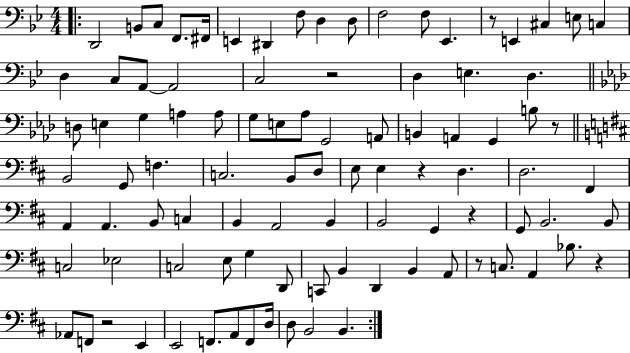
{
  \clef bass
  \numericTimeSignature
  \time 4/4
  \key bes \major
  \repeat volta 2 { \bar ".|:" d,2 b,8 c8 f,8. fis,16 | e,4 dis,4 f8 d4 d8 | f2 f8 ees,4. | r8 e,4 cis4 e8 c4 | \break d4 c8 a,8~ a,2 | c2 r2 | d4 e4. d4. | \bar "||" \break \key aes \major d8 e4 g4 a4 a8 | g8 e8 aes8 g,2 a,8 | b,4 a,4 g,4 b8 r8 | \bar "||" \break \key d \major b,2 g,8 f4. | c2. b,8 d8 | e8 e4 r4 d4. | d2. fis,4 | \break a,4 a,4. b,8 c4 | b,4 a,2 b,4 | b,2 g,4 r4 | g,8 b,2. b,8 | \break c2 ees2 | c2 e8 g4 d,8 | c,8 b,4 d,4 b,4 a,8 | r8 c8. a,4 bes8. r4 | \break aes,8 f,8 r2 e,4 | e,2 f,8. a,8 f,8 d16 | d8 b,2 b,4. | }
}